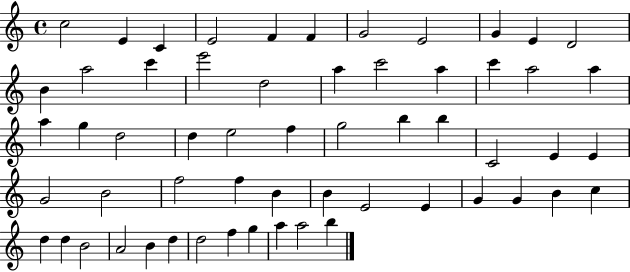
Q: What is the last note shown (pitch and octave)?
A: B5